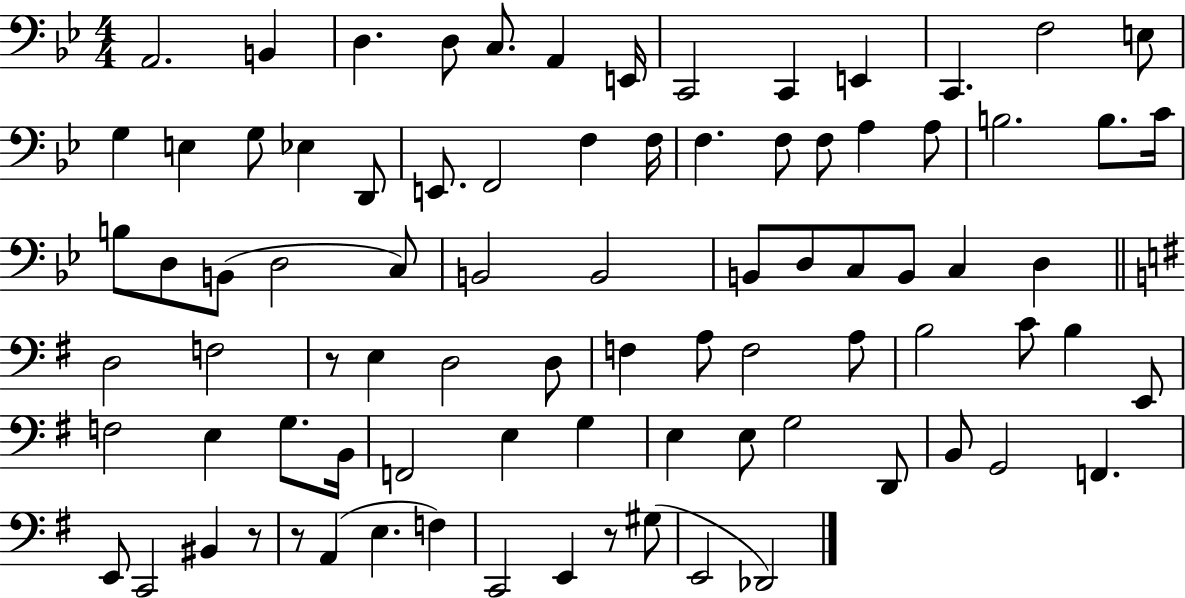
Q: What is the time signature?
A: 4/4